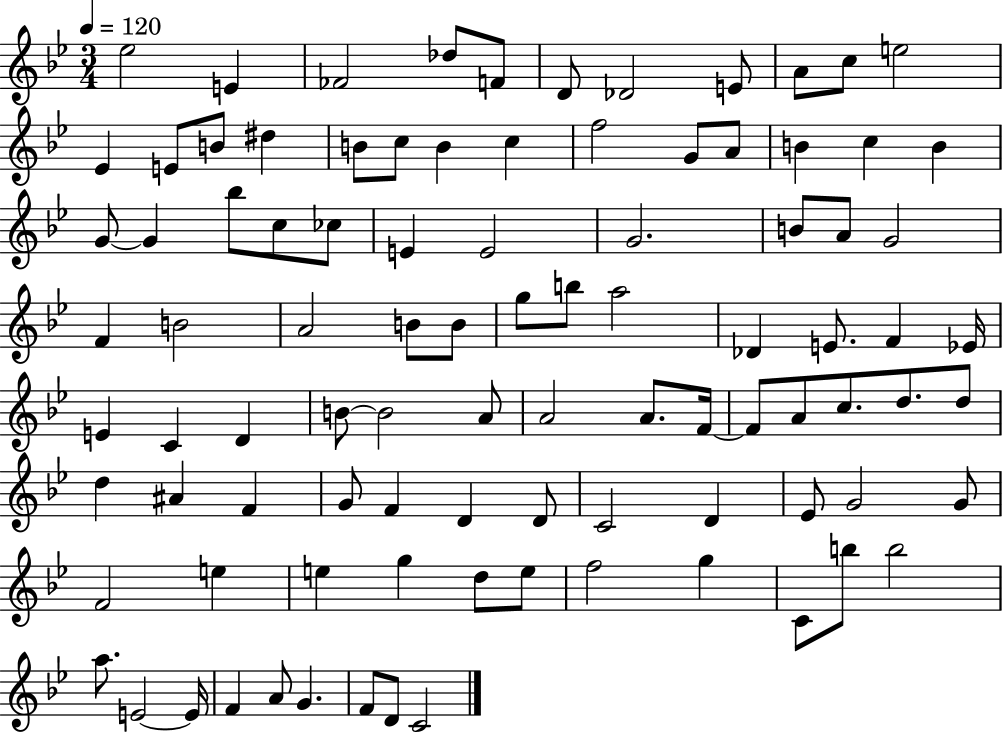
{
  \clef treble
  \numericTimeSignature
  \time 3/4
  \key bes \major
  \tempo 4 = 120
  ees''2 e'4 | fes'2 des''8 f'8 | d'8 des'2 e'8 | a'8 c''8 e''2 | \break ees'4 e'8 b'8 dis''4 | b'8 c''8 b'4 c''4 | f''2 g'8 a'8 | b'4 c''4 b'4 | \break g'8~ g'4 bes''8 c''8 ces''8 | e'4 e'2 | g'2. | b'8 a'8 g'2 | \break f'4 b'2 | a'2 b'8 b'8 | g''8 b''8 a''2 | des'4 e'8. f'4 ees'16 | \break e'4 c'4 d'4 | b'8~ b'2 a'8 | a'2 a'8. f'16~ | f'8 a'8 c''8. d''8. d''8 | \break d''4 ais'4 f'4 | g'8 f'4 d'4 d'8 | c'2 d'4 | ees'8 g'2 g'8 | \break f'2 e''4 | e''4 g''4 d''8 e''8 | f''2 g''4 | c'8 b''8 b''2 | \break a''8. e'2~ e'16 | f'4 a'8 g'4. | f'8 d'8 c'2 | \bar "|."
}